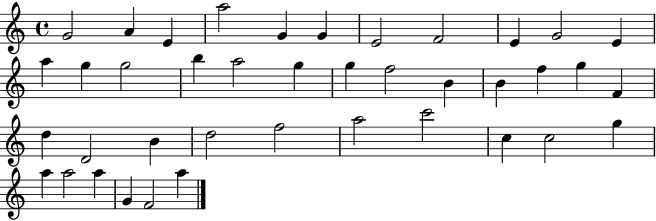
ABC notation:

X:1
T:
M:C
L:1/8
K:C
G4 A2 E2 | a4 G2 G2 | E4 F4 | E2 G4 E2 |
a2 g2 g4 | b2 a4 g2 | g2 f4 B2 | B2 f2 g2 F2 |
d2 D4 B2 | d4 f4 | a4 c'4 | c2 c4 g2 |
a2 a4 a2 | G2 F4 a2 |]